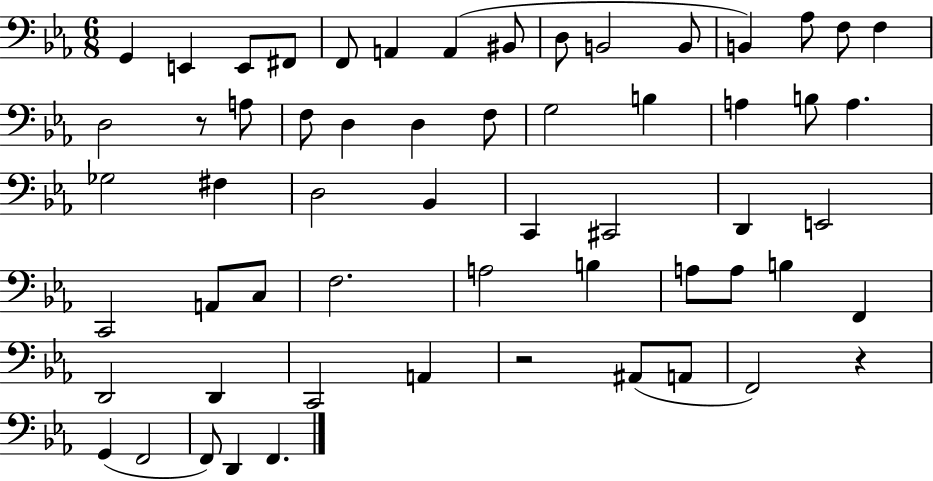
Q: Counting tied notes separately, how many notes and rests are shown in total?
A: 59